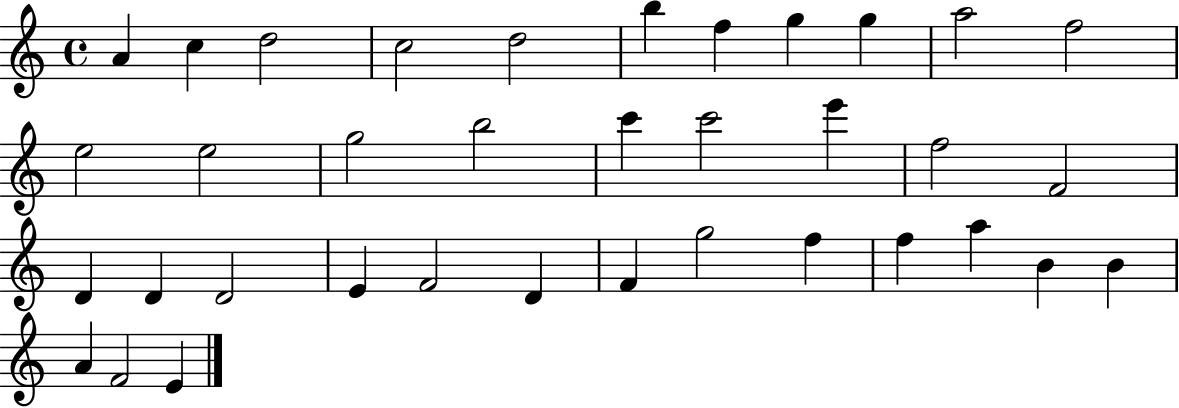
{
  \clef treble
  \time 4/4
  \defaultTimeSignature
  \key c \major
  a'4 c''4 d''2 | c''2 d''2 | b''4 f''4 g''4 g''4 | a''2 f''2 | \break e''2 e''2 | g''2 b''2 | c'''4 c'''2 e'''4 | f''2 f'2 | \break d'4 d'4 d'2 | e'4 f'2 d'4 | f'4 g''2 f''4 | f''4 a''4 b'4 b'4 | \break a'4 f'2 e'4 | \bar "|."
}